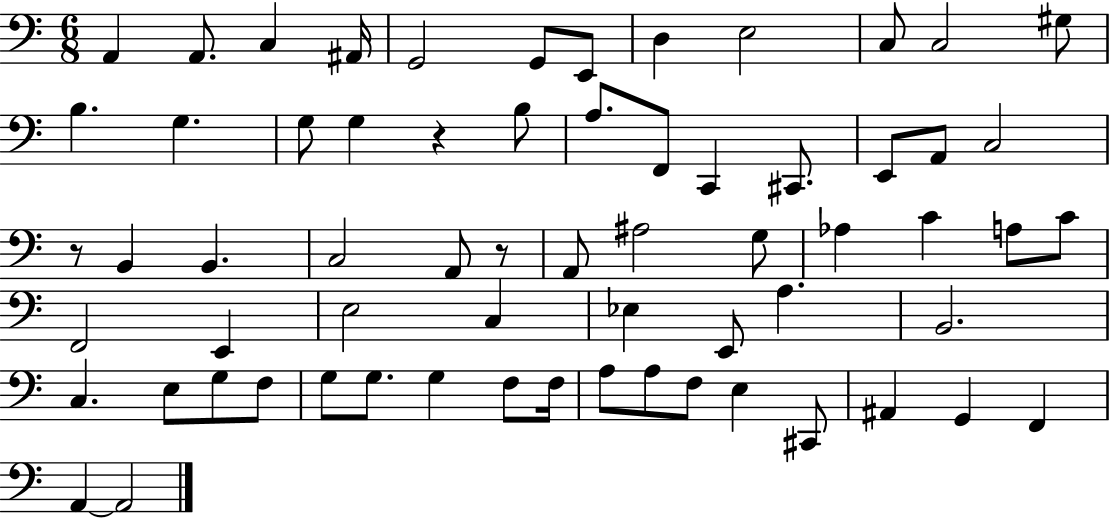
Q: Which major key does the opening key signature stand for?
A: C major